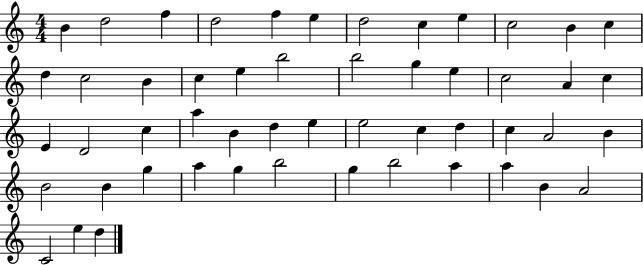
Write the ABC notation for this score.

X:1
T:
M:4/4
L:1/8
K:C
B2 d4 f2 | d4 f2 e2 | d4 c2 e2 | c4 B2 c2 |
d2 c4 B2 | c2 e2 b4 | b4 g2 e2 | c4 A2 c2 |
E2 D4 c2 | a2 B2 d2 e2 | e4 c2 d2 | c2 A4 B2 |
B4 B2 g2 | a2 g2 b4 | g2 b4 a2 | a2 B2 A4 |
C4 e2 d2 |]